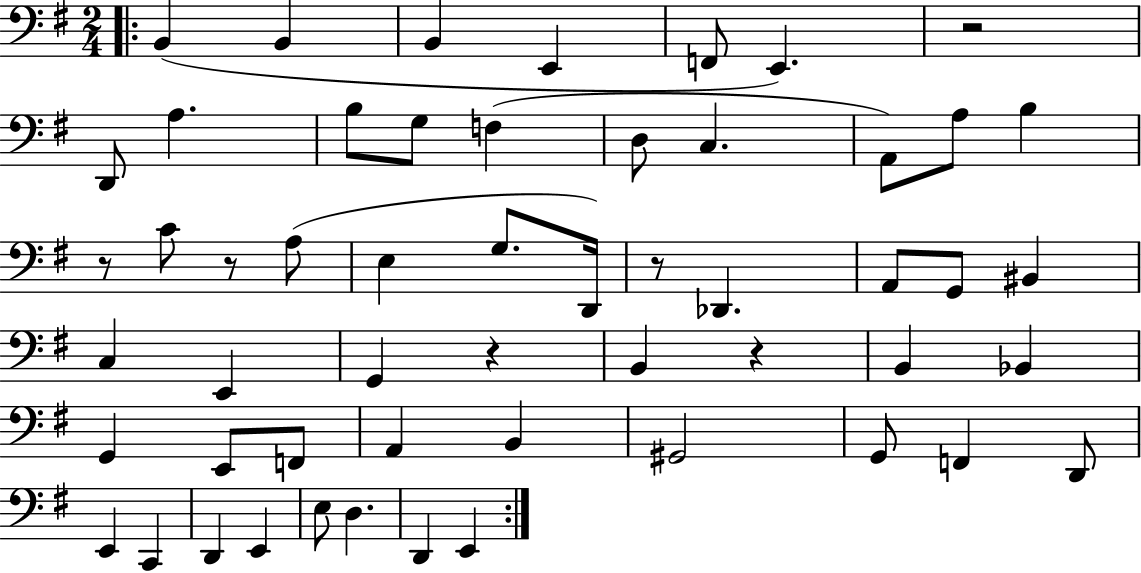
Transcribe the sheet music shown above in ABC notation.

X:1
T:
M:2/4
L:1/8
K:G clef=bass
|: (B,,2 B,,2 | B,,2 E,,2 | =F,, E,,3) | z4 |
D,, A,3 | B, G, (=F,2 | D, C,3 | A,,) A, B,2 |
z C z (A, | E,2 G,3/2 D,,/2) | z _D,,3 | A,, G,, ^B,,2 |
C,2 E,,2 | G,,2 z2 | B,,2 z2 | B,,2 _B,,2 |
G,,2 E,, =F,, | A,,2 B,,2 | ^G,,4 | G,, =F,,2 D,, |
E,,2 C,,2 | D,,2 E,,2 | E, D,3 | D,,2 E,,2 :|